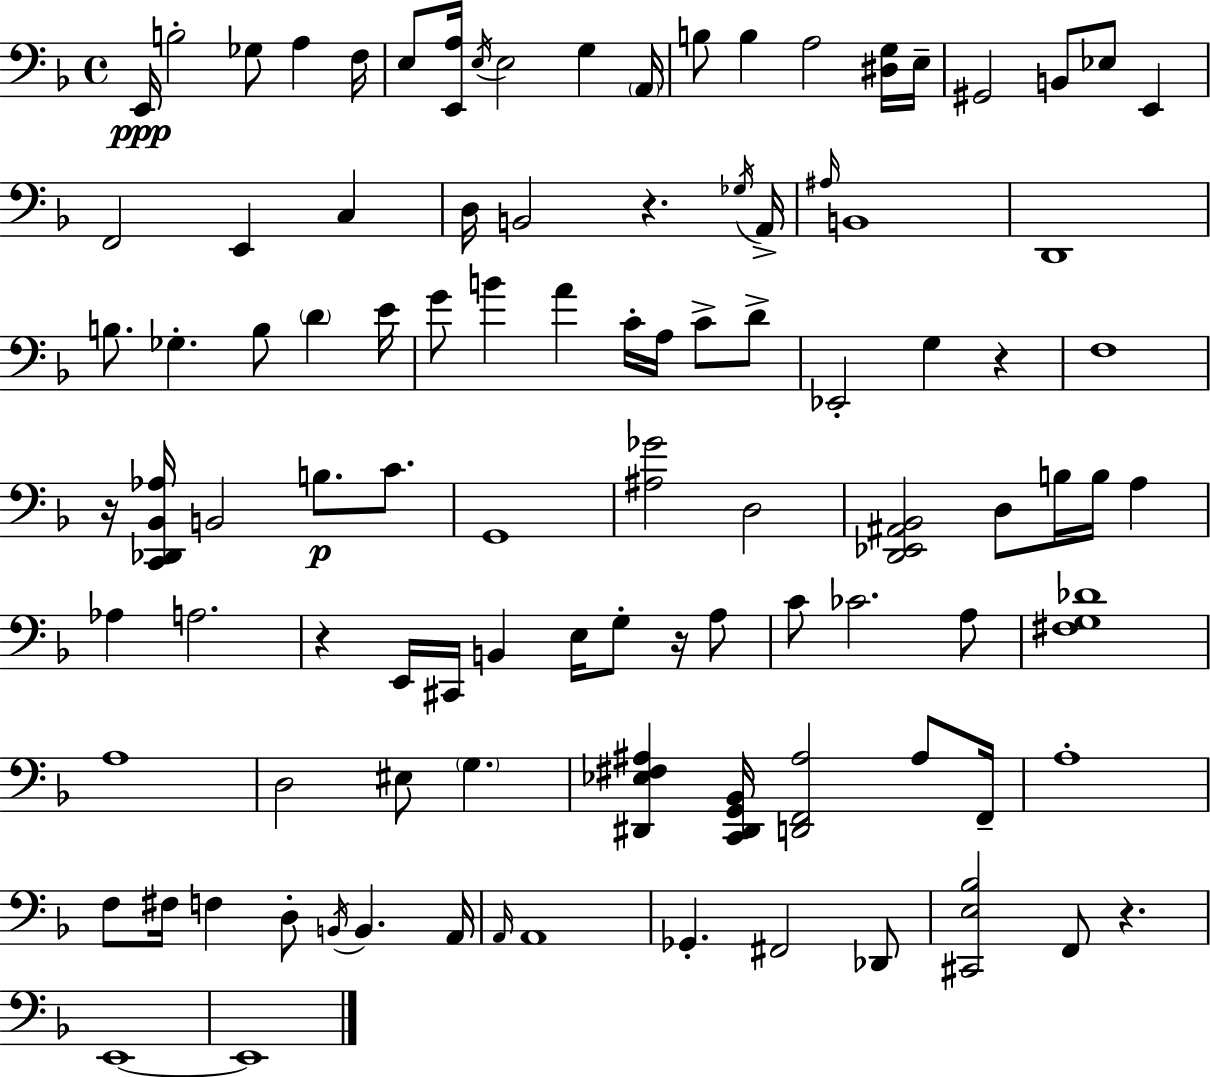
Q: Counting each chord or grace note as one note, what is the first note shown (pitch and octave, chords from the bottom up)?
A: E2